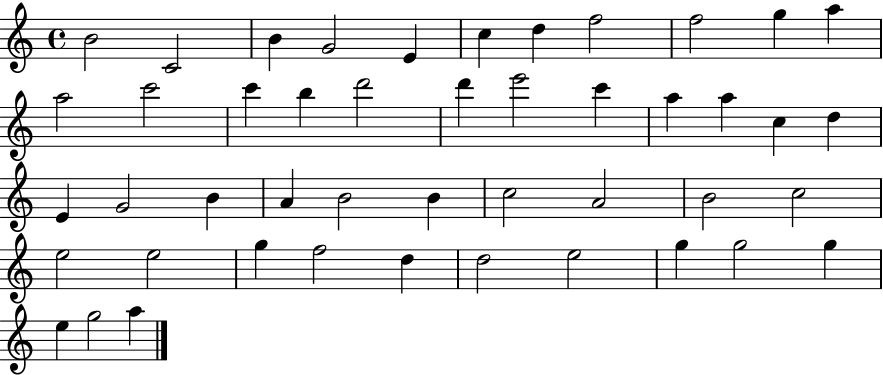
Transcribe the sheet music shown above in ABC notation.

X:1
T:
M:C
L:1/8
K:C
B4 C4 | B2 G4 E2 | c2 d2 f4 | f4 g2 a2 |
a4 c'4 | c'2 b2 d'4 | d'2 e'4 c'2 | a2 a2 c2 d2 |
E2 G4 B2 | A2 B4 B2 | c4 A4 | B4 c4 |
e4 e4 | g2 f4 d2 | d4 e4 | g2 g4 g2 |
e2 g4 a2 |]